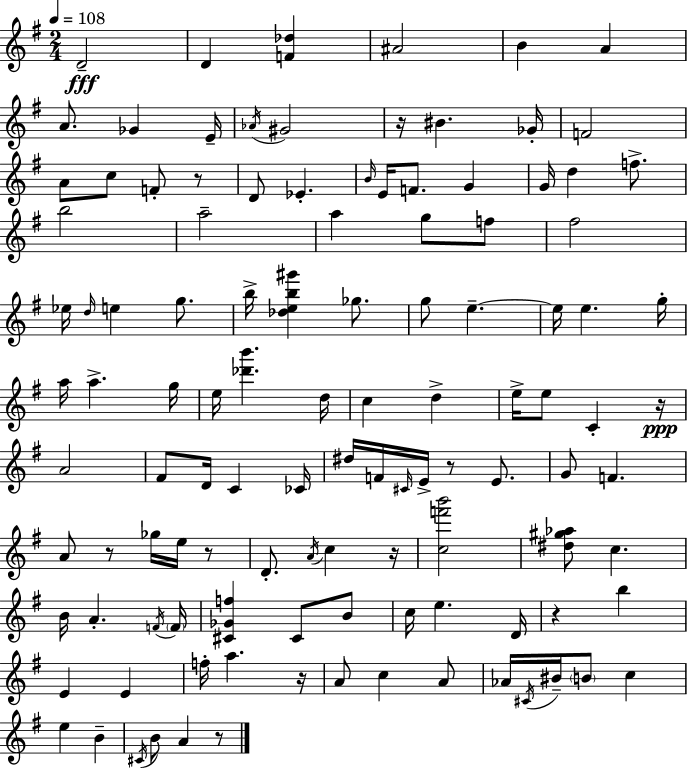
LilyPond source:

{
  \clef treble
  \numericTimeSignature
  \time 2/4
  \key e \minor
  \tempo 4 = 108
  d'2--\fff | d'4 <f' des''>4 | ais'2 | b'4 a'4 | \break a'8. ges'4 e'16-- | \acciaccatura { aes'16 } gis'2 | r16 bis'4. ges'16-. | f'2 | \break a'8 c''8 f'8-. r8 | d'8 ees'4.-. | \grace { b'16 } e'16 f'8. g'4 | g'16 d''4 f''8.-> | \break b''2 | a''2-- | a''4 g''8 f''8 | fis''2 | \break ees''16 \grace { d''16 } e''4 g''8. | b''16-> <des'' e'' b'' gis'''>4 ges''8. | g''8 e''4.--~ | e''16 e''4. g''16-. | \break a''16 a''4.-> g''16 | e''16 <des''' b'''>4. d''16 | c''4 d''4-> | e''16-> e''8 c'4-. r16\ppp | \break a'2 | fis'8 d'16 c'4 ces'16 | dis''16 f'16 \grace { cis'16 } e'16-> r8 e'8. | g'8 f'4. | \break a'8 r8 ges''16 e''16 r8 | d'8.-. \acciaccatura { a'16 } c''4 r16 | <c'' f''' b'''>2 | <dis'' gis'' aes''>8 c''4. | \break b'16 a'4.-. \acciaccatura { f'16 } \parenthesize f'16 | <cis' ges' f''>4 cis'8 b'8 | c''16 e''4. d'16 | r4 b''4 | \break e'4 e'4 | f''16-. a''4. r16 | a'8 c''4 a'8 | aes'16 \acciaccatura { cis'16 } bis'16-- \parenthesize b'8 c''4 | \break e''4 b'4-- | \acciaccatura { cis'16 } b'8 a'4 r8 | \bar "|."
}